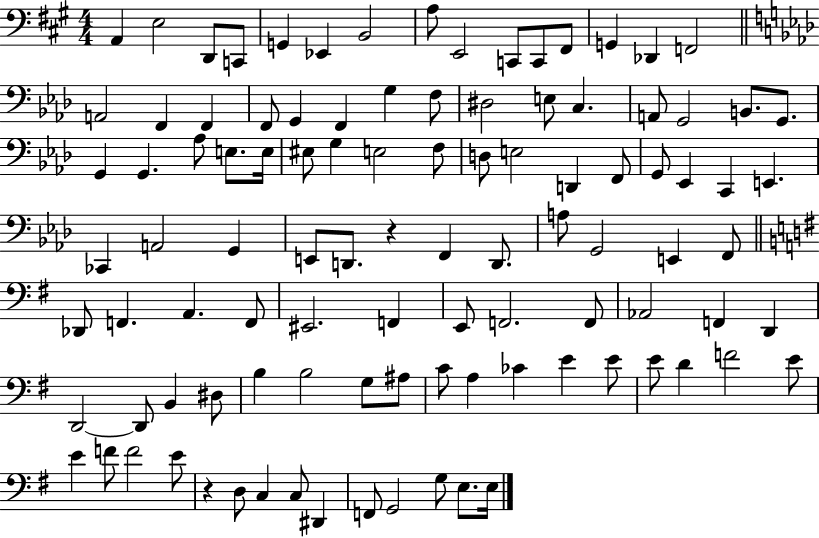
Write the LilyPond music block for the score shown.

{
  \clef bass
  \numericTimeSignature
  \time 4/4
  \key a \major
  a,4 e2 d,8 c,8 | g,4 ees,4 b,2 | a8 e,2 c,8 c,8 fis,8 | g,4 des,4 f,2 | \break \bar "||" \break \key aes \major a,2 f,4 f,4 | f,8 g,4 f,4 g4 f8 | dis2 e8 c4. | a,8 g,2 b,8. g,8. | \break g,4 g,4. aes8 e8. e16 | eis8 g4 e2 f8 | d8 e2 d,4 f,8 | g,8 ees,4 c,4 e,4. | \break ces,4 a,2 g,4 | e,8 d,8. r4 f,4 d,8. | a8 g,2 e,4 f,8 | \bar "||" \break \key g \major des,8 f,4. a,4. f,8 | eis,2. f,4 | e,8 f,2. f,8 | aes,2 f,4 d,4 | \break d,2~ d,8 b,4 dis8 | b4 b2 g8 ais8 | c'8 a4 ces'4 e'4 e'8 | e'8 d'4 f'2 e'8 | \break e'4 f'8 f'2 e'8 | r4 d8 c4 c8 dis,4 | f,8 g,2 g8 e8. e16 | \bar "|."
}